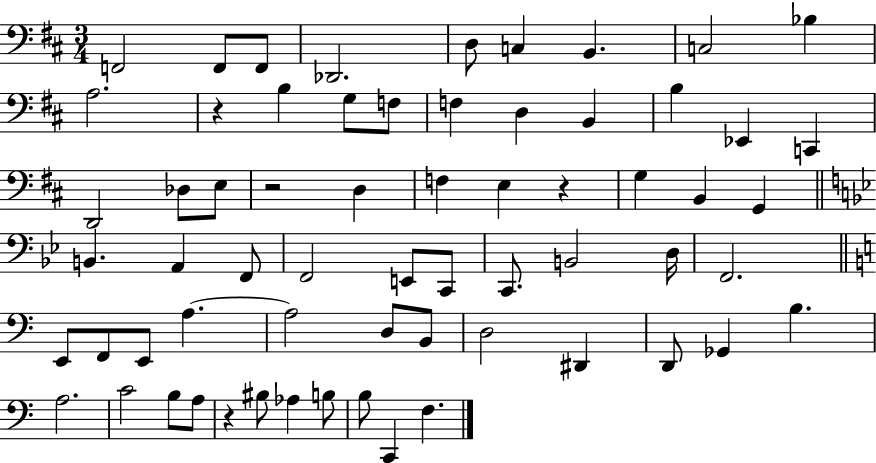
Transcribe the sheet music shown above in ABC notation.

X:1
T:
M:3/4
L:1/8
K:D clef=bass
=F,,4 =F,, =F,, | _D,,6 | D, =C,2 B,,3 | =C,4 _B,2 |
A,6 | z2 B,2 G, =F, | =F,2 D,2 B,,2 | B,2 _E,,2 =C,,2 |
D,,4 _D, E, | z4 D,2 | =F,2 E,2 z2 | G,2 B,,2 G,,2 ||
K:Bb clef=bass
=B,,3 A,,2 F,, | F,,4 =E,, C,, | C,,3/2 =B,,4 D,/2 | F,,6 ||
K:C clef=bass
E,, F,, E,, A,3- | A,4 D, B,, | D,4 ^D,,2 | D,, _G,,2 B,3 |
A,6 | C4 B, A, | z2 ^B, _A,2 =B, | B, C,,2 F,3 |]